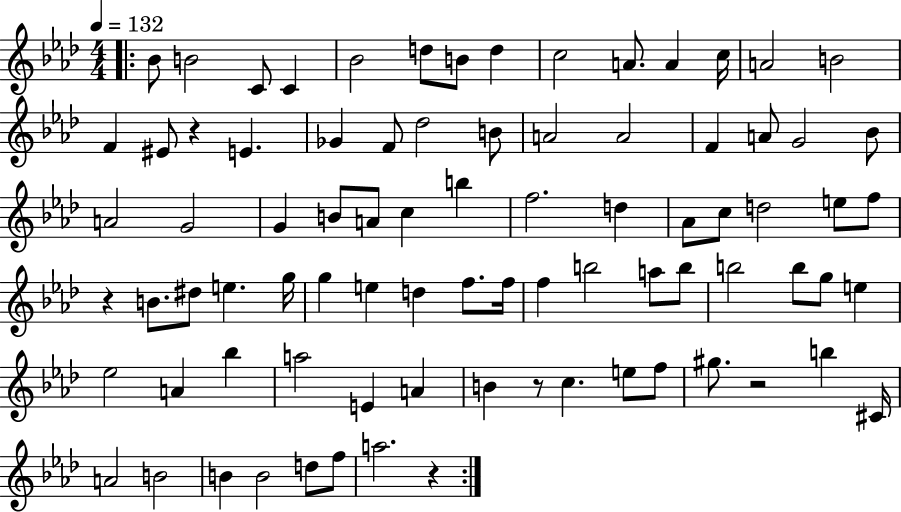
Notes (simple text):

Bb4/e B4/h C4/e C4/q Bb4/h D5/e B4/e D5/q C5/h A4/e. A4/q C5/s A4/h B4/h F4/q E#4/e R/q E4/q. Gb4/q F4/e Db5/h B4/e A4/h A4/h F4/q A4/e G4/h Bb4/e A4/h G4/h G4/q B4/e A4/e C5/q B5/q F5/h. D5/q Ab4/e C5/e D5/h E5/e F5/e R/q B4/e. D#5/e E5/q. G5/s G5/q E5/q D5/q F5/e. F5/s F5/q B5/h A5/e B5/e B5/h B5/e G5/e E5/q Eb5/h A4/q Bb5/q A5/h E4/q A4/q B4/q R/e C5/q. E5/e F5/e G#5/e. R/h B5/q C#4/s A4/h B4/h B4/q B4/h D5/e F5/e A5/h. R/q